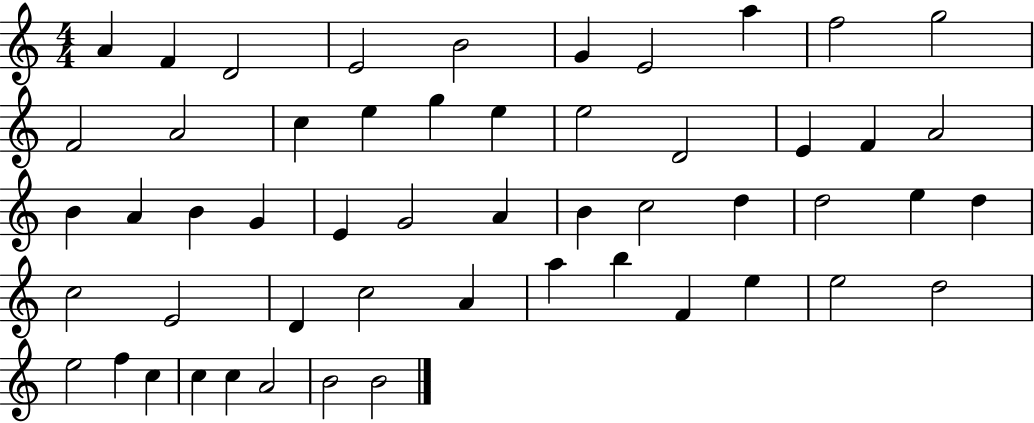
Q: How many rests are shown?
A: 0